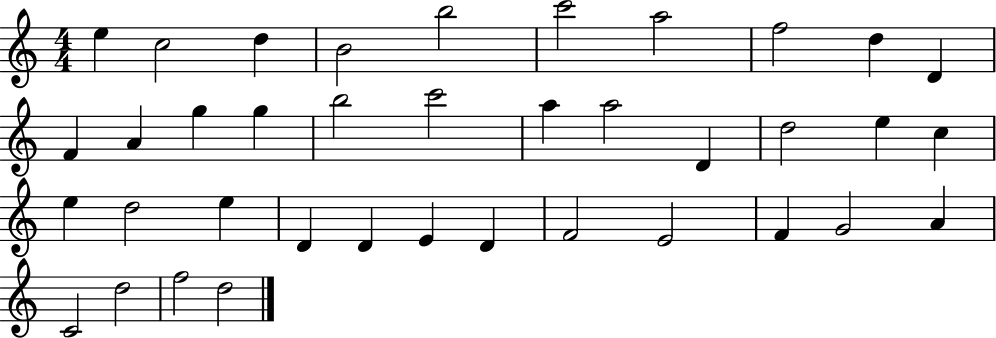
E5/q C5/h D5/q B4/h B5/h C6/h A5/h F5/h D5/q D4/q F4/q A4/q G5/q G5/q B5/h C6/h A5/q A5/h D4/q D5/h E5/q C5/q E5/q D5/h E5/q D4/q D4/q E4/q D4/q F4/h E4/h F4/q G4/h A4/q C4/h D5/h F5/h D5/h